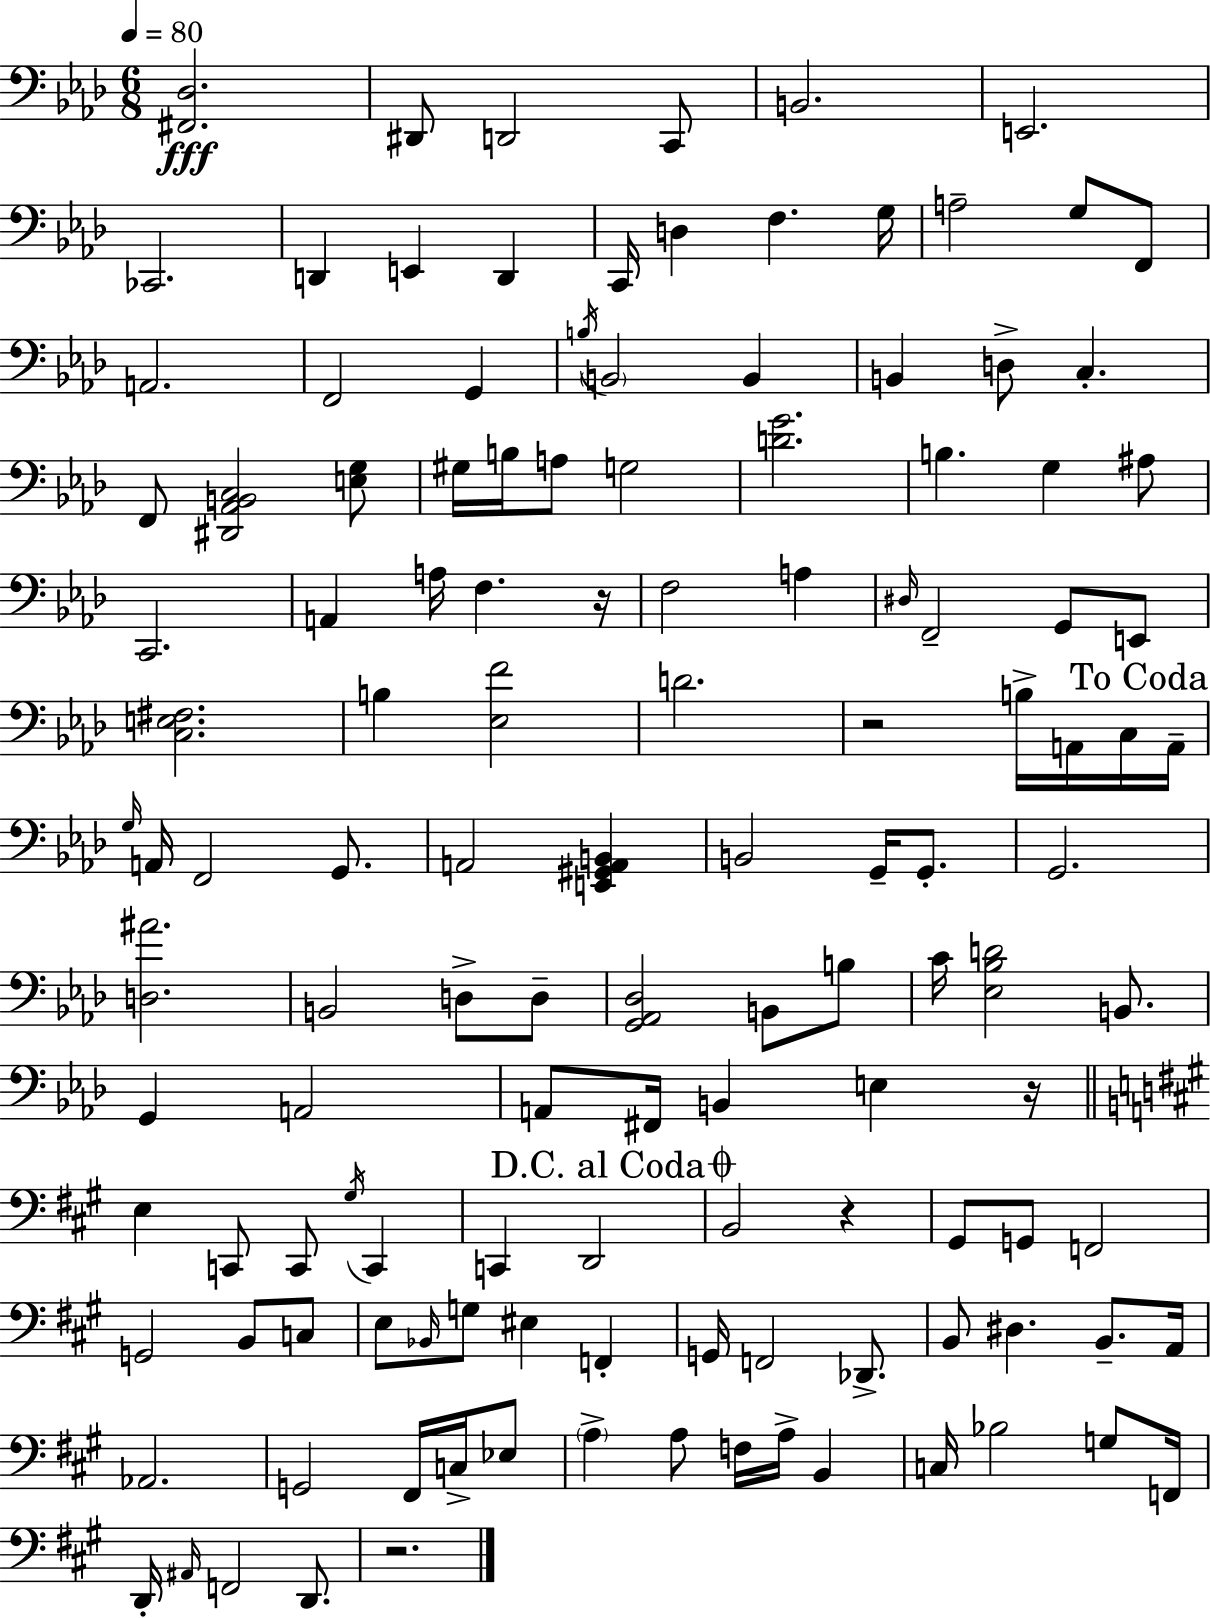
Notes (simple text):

[F#2,Db3]/h. D#2/e D2/h C2/e B2/h. E2/h. Cb2/h. D2/q E2/q D2/q C2/s D3/q F3/q. G3/s A3/h G3/e F2/e A2/h. F2/h G2/q {B3/s} B2/h B2/q B2/q D3/e C3/q. F2/e [D#2,Ab2,B2,C3]/h [E3,G3]/e G#3/s B3/s A3/e G3/h [D4,G4]/h. B3/q. G3/q A#3/e C2/h. A2/q A3/s F3/q. R/s F3/h A3/q {D#3/s} F2/h G2/e E2/e [C3,E3,F#3]/h. B3/q [Eb3,F4]/h D4/h. R/h B3/s A2/s C3/s A2/s {G3/s} A2/s F2/h G2/e. A2/h [E2,G#2,A2,B2]/q B2/h G2/s G2/e. G2/h. [D3,A#4]/h. B2/h D3/e D3/e [G2,Ab2,Db3]/h B2/e B3/e C4/s [Eb3,Bb3,D4]/h B2/e. G2/q A2/h A2/e F#2/s B2/q E3/q R/s E3/q C2/e C2/e {G#3/s} C2/q C2/q D2/h B2/h R/q G#2/e G2/e F2/h G2/h B2/e C3/e E3/e {Bb2/s} G3/e E#3/q F2/q G2/s F2/h Db2/e. B2/e D#3/q. B2/e. A2/s Ab2/h. G2/h F#2/s C3/s Eb3/e A3/q A3/e F3/s A3/s B2/q C3/s Bb3/h G3/e F2/s D2/s {A#2/s} F2/h D2/e. R/h.